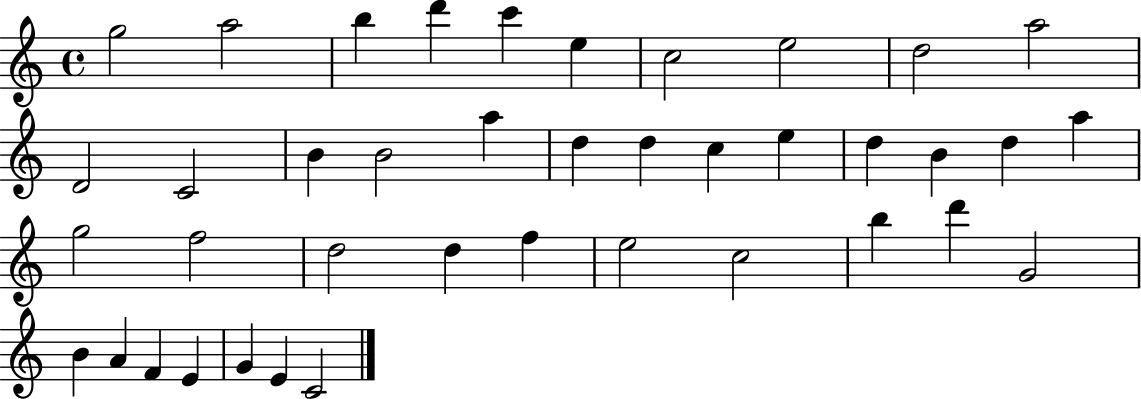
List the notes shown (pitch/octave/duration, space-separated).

G5/h A5/h B5/q D6/q C6/q E5/q C5/h E5/h D5/h A5/h D4/h C4/h B4/q B4/h A5/q D5/q D5/q C5/q E5/q D5/q B4/q D5/q A5/q G5/h F5/h D5/h D5/q F5/q E5/h C5/h B5/q D6/q G4/h B4/q A4/q F4/q E4/q G4/q E4/q C4/h